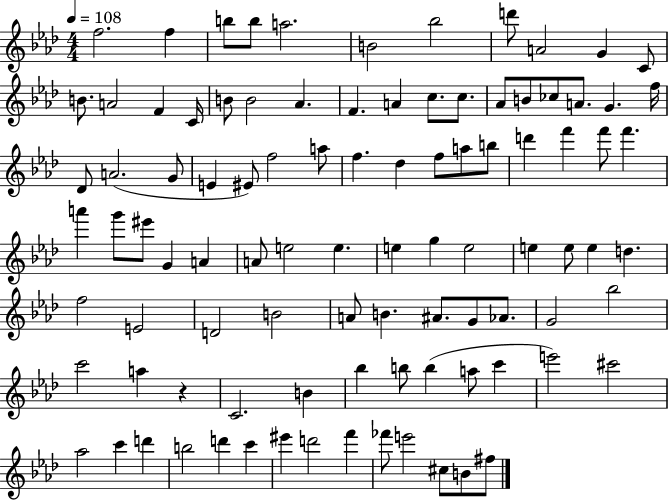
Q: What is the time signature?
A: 4/4